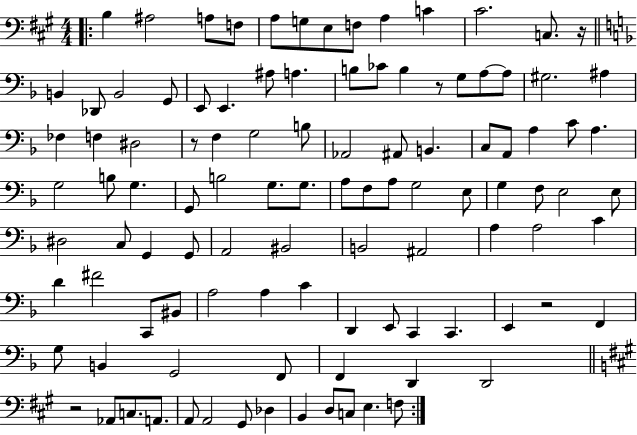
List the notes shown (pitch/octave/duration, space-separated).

B3/q A#3/h A3/e F3/e A3/e G3/e E3/e F3/e A3/q C4/q C#4/h. C3/e. R/s B2/q Db2/e B2/h G2/e E2/e E2/q. A#3/e A3/q. B3/e Cb4/e B3/q R/e G3/e A3/e A3/e G#3/h. A#3/q Fb3/q F3/q D#3/h R/e F3/q G3/h B3/e Ab2/h A#2/e B2/q. C3/e A2/e A3/q C4/e A3/q. G3/h B3/e G3/q. G2/e B3/h G3/e. G3/e. A3/e F3/e A3/e G3/h E3/e G3/q F3/e E3/h E3/e D#3/h C3/e G2/q G2/e A2/h B#2/h B2/h A#2/h A3/q A3/h C4/q D4/q F#4/h C2/e B#2/e A3/h A3/q C4/q D2/q E2/e C2/q C2/q. E2/q R/h F2/q G3/e B2/q G2/h F2/e F2/q D2/q D2/h R/h Ab2/e C3/e. A2/e. A2/e A2/h G#2/e Db3/q B2/q D3/e C3/e E3/q. F3/e